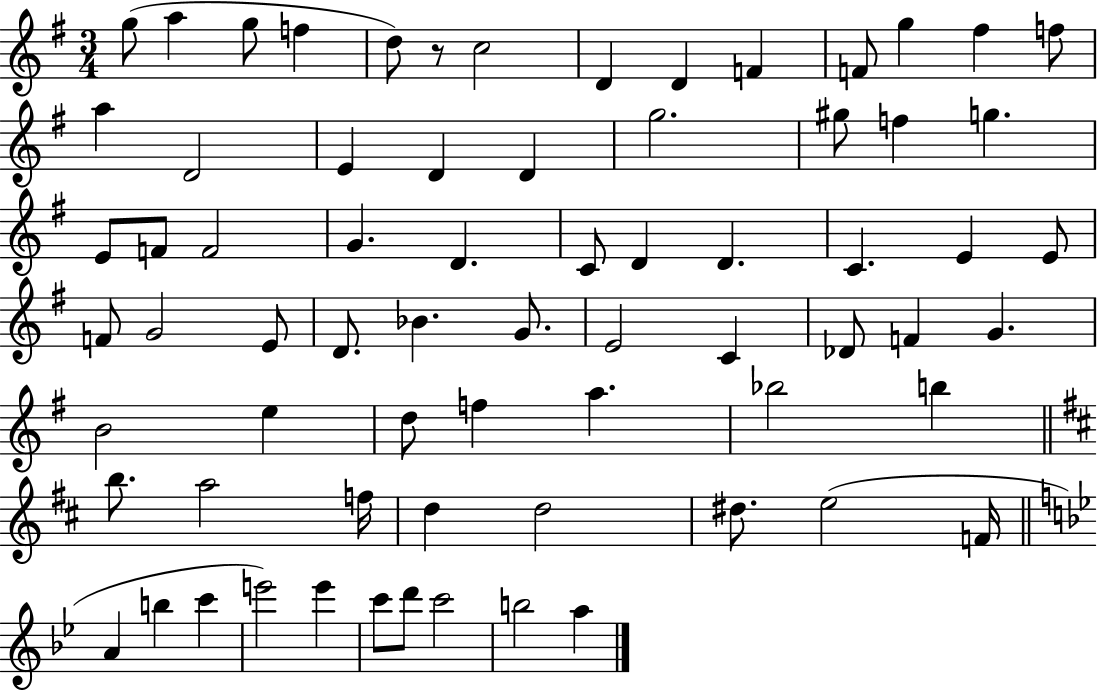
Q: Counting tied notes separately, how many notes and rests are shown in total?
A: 70